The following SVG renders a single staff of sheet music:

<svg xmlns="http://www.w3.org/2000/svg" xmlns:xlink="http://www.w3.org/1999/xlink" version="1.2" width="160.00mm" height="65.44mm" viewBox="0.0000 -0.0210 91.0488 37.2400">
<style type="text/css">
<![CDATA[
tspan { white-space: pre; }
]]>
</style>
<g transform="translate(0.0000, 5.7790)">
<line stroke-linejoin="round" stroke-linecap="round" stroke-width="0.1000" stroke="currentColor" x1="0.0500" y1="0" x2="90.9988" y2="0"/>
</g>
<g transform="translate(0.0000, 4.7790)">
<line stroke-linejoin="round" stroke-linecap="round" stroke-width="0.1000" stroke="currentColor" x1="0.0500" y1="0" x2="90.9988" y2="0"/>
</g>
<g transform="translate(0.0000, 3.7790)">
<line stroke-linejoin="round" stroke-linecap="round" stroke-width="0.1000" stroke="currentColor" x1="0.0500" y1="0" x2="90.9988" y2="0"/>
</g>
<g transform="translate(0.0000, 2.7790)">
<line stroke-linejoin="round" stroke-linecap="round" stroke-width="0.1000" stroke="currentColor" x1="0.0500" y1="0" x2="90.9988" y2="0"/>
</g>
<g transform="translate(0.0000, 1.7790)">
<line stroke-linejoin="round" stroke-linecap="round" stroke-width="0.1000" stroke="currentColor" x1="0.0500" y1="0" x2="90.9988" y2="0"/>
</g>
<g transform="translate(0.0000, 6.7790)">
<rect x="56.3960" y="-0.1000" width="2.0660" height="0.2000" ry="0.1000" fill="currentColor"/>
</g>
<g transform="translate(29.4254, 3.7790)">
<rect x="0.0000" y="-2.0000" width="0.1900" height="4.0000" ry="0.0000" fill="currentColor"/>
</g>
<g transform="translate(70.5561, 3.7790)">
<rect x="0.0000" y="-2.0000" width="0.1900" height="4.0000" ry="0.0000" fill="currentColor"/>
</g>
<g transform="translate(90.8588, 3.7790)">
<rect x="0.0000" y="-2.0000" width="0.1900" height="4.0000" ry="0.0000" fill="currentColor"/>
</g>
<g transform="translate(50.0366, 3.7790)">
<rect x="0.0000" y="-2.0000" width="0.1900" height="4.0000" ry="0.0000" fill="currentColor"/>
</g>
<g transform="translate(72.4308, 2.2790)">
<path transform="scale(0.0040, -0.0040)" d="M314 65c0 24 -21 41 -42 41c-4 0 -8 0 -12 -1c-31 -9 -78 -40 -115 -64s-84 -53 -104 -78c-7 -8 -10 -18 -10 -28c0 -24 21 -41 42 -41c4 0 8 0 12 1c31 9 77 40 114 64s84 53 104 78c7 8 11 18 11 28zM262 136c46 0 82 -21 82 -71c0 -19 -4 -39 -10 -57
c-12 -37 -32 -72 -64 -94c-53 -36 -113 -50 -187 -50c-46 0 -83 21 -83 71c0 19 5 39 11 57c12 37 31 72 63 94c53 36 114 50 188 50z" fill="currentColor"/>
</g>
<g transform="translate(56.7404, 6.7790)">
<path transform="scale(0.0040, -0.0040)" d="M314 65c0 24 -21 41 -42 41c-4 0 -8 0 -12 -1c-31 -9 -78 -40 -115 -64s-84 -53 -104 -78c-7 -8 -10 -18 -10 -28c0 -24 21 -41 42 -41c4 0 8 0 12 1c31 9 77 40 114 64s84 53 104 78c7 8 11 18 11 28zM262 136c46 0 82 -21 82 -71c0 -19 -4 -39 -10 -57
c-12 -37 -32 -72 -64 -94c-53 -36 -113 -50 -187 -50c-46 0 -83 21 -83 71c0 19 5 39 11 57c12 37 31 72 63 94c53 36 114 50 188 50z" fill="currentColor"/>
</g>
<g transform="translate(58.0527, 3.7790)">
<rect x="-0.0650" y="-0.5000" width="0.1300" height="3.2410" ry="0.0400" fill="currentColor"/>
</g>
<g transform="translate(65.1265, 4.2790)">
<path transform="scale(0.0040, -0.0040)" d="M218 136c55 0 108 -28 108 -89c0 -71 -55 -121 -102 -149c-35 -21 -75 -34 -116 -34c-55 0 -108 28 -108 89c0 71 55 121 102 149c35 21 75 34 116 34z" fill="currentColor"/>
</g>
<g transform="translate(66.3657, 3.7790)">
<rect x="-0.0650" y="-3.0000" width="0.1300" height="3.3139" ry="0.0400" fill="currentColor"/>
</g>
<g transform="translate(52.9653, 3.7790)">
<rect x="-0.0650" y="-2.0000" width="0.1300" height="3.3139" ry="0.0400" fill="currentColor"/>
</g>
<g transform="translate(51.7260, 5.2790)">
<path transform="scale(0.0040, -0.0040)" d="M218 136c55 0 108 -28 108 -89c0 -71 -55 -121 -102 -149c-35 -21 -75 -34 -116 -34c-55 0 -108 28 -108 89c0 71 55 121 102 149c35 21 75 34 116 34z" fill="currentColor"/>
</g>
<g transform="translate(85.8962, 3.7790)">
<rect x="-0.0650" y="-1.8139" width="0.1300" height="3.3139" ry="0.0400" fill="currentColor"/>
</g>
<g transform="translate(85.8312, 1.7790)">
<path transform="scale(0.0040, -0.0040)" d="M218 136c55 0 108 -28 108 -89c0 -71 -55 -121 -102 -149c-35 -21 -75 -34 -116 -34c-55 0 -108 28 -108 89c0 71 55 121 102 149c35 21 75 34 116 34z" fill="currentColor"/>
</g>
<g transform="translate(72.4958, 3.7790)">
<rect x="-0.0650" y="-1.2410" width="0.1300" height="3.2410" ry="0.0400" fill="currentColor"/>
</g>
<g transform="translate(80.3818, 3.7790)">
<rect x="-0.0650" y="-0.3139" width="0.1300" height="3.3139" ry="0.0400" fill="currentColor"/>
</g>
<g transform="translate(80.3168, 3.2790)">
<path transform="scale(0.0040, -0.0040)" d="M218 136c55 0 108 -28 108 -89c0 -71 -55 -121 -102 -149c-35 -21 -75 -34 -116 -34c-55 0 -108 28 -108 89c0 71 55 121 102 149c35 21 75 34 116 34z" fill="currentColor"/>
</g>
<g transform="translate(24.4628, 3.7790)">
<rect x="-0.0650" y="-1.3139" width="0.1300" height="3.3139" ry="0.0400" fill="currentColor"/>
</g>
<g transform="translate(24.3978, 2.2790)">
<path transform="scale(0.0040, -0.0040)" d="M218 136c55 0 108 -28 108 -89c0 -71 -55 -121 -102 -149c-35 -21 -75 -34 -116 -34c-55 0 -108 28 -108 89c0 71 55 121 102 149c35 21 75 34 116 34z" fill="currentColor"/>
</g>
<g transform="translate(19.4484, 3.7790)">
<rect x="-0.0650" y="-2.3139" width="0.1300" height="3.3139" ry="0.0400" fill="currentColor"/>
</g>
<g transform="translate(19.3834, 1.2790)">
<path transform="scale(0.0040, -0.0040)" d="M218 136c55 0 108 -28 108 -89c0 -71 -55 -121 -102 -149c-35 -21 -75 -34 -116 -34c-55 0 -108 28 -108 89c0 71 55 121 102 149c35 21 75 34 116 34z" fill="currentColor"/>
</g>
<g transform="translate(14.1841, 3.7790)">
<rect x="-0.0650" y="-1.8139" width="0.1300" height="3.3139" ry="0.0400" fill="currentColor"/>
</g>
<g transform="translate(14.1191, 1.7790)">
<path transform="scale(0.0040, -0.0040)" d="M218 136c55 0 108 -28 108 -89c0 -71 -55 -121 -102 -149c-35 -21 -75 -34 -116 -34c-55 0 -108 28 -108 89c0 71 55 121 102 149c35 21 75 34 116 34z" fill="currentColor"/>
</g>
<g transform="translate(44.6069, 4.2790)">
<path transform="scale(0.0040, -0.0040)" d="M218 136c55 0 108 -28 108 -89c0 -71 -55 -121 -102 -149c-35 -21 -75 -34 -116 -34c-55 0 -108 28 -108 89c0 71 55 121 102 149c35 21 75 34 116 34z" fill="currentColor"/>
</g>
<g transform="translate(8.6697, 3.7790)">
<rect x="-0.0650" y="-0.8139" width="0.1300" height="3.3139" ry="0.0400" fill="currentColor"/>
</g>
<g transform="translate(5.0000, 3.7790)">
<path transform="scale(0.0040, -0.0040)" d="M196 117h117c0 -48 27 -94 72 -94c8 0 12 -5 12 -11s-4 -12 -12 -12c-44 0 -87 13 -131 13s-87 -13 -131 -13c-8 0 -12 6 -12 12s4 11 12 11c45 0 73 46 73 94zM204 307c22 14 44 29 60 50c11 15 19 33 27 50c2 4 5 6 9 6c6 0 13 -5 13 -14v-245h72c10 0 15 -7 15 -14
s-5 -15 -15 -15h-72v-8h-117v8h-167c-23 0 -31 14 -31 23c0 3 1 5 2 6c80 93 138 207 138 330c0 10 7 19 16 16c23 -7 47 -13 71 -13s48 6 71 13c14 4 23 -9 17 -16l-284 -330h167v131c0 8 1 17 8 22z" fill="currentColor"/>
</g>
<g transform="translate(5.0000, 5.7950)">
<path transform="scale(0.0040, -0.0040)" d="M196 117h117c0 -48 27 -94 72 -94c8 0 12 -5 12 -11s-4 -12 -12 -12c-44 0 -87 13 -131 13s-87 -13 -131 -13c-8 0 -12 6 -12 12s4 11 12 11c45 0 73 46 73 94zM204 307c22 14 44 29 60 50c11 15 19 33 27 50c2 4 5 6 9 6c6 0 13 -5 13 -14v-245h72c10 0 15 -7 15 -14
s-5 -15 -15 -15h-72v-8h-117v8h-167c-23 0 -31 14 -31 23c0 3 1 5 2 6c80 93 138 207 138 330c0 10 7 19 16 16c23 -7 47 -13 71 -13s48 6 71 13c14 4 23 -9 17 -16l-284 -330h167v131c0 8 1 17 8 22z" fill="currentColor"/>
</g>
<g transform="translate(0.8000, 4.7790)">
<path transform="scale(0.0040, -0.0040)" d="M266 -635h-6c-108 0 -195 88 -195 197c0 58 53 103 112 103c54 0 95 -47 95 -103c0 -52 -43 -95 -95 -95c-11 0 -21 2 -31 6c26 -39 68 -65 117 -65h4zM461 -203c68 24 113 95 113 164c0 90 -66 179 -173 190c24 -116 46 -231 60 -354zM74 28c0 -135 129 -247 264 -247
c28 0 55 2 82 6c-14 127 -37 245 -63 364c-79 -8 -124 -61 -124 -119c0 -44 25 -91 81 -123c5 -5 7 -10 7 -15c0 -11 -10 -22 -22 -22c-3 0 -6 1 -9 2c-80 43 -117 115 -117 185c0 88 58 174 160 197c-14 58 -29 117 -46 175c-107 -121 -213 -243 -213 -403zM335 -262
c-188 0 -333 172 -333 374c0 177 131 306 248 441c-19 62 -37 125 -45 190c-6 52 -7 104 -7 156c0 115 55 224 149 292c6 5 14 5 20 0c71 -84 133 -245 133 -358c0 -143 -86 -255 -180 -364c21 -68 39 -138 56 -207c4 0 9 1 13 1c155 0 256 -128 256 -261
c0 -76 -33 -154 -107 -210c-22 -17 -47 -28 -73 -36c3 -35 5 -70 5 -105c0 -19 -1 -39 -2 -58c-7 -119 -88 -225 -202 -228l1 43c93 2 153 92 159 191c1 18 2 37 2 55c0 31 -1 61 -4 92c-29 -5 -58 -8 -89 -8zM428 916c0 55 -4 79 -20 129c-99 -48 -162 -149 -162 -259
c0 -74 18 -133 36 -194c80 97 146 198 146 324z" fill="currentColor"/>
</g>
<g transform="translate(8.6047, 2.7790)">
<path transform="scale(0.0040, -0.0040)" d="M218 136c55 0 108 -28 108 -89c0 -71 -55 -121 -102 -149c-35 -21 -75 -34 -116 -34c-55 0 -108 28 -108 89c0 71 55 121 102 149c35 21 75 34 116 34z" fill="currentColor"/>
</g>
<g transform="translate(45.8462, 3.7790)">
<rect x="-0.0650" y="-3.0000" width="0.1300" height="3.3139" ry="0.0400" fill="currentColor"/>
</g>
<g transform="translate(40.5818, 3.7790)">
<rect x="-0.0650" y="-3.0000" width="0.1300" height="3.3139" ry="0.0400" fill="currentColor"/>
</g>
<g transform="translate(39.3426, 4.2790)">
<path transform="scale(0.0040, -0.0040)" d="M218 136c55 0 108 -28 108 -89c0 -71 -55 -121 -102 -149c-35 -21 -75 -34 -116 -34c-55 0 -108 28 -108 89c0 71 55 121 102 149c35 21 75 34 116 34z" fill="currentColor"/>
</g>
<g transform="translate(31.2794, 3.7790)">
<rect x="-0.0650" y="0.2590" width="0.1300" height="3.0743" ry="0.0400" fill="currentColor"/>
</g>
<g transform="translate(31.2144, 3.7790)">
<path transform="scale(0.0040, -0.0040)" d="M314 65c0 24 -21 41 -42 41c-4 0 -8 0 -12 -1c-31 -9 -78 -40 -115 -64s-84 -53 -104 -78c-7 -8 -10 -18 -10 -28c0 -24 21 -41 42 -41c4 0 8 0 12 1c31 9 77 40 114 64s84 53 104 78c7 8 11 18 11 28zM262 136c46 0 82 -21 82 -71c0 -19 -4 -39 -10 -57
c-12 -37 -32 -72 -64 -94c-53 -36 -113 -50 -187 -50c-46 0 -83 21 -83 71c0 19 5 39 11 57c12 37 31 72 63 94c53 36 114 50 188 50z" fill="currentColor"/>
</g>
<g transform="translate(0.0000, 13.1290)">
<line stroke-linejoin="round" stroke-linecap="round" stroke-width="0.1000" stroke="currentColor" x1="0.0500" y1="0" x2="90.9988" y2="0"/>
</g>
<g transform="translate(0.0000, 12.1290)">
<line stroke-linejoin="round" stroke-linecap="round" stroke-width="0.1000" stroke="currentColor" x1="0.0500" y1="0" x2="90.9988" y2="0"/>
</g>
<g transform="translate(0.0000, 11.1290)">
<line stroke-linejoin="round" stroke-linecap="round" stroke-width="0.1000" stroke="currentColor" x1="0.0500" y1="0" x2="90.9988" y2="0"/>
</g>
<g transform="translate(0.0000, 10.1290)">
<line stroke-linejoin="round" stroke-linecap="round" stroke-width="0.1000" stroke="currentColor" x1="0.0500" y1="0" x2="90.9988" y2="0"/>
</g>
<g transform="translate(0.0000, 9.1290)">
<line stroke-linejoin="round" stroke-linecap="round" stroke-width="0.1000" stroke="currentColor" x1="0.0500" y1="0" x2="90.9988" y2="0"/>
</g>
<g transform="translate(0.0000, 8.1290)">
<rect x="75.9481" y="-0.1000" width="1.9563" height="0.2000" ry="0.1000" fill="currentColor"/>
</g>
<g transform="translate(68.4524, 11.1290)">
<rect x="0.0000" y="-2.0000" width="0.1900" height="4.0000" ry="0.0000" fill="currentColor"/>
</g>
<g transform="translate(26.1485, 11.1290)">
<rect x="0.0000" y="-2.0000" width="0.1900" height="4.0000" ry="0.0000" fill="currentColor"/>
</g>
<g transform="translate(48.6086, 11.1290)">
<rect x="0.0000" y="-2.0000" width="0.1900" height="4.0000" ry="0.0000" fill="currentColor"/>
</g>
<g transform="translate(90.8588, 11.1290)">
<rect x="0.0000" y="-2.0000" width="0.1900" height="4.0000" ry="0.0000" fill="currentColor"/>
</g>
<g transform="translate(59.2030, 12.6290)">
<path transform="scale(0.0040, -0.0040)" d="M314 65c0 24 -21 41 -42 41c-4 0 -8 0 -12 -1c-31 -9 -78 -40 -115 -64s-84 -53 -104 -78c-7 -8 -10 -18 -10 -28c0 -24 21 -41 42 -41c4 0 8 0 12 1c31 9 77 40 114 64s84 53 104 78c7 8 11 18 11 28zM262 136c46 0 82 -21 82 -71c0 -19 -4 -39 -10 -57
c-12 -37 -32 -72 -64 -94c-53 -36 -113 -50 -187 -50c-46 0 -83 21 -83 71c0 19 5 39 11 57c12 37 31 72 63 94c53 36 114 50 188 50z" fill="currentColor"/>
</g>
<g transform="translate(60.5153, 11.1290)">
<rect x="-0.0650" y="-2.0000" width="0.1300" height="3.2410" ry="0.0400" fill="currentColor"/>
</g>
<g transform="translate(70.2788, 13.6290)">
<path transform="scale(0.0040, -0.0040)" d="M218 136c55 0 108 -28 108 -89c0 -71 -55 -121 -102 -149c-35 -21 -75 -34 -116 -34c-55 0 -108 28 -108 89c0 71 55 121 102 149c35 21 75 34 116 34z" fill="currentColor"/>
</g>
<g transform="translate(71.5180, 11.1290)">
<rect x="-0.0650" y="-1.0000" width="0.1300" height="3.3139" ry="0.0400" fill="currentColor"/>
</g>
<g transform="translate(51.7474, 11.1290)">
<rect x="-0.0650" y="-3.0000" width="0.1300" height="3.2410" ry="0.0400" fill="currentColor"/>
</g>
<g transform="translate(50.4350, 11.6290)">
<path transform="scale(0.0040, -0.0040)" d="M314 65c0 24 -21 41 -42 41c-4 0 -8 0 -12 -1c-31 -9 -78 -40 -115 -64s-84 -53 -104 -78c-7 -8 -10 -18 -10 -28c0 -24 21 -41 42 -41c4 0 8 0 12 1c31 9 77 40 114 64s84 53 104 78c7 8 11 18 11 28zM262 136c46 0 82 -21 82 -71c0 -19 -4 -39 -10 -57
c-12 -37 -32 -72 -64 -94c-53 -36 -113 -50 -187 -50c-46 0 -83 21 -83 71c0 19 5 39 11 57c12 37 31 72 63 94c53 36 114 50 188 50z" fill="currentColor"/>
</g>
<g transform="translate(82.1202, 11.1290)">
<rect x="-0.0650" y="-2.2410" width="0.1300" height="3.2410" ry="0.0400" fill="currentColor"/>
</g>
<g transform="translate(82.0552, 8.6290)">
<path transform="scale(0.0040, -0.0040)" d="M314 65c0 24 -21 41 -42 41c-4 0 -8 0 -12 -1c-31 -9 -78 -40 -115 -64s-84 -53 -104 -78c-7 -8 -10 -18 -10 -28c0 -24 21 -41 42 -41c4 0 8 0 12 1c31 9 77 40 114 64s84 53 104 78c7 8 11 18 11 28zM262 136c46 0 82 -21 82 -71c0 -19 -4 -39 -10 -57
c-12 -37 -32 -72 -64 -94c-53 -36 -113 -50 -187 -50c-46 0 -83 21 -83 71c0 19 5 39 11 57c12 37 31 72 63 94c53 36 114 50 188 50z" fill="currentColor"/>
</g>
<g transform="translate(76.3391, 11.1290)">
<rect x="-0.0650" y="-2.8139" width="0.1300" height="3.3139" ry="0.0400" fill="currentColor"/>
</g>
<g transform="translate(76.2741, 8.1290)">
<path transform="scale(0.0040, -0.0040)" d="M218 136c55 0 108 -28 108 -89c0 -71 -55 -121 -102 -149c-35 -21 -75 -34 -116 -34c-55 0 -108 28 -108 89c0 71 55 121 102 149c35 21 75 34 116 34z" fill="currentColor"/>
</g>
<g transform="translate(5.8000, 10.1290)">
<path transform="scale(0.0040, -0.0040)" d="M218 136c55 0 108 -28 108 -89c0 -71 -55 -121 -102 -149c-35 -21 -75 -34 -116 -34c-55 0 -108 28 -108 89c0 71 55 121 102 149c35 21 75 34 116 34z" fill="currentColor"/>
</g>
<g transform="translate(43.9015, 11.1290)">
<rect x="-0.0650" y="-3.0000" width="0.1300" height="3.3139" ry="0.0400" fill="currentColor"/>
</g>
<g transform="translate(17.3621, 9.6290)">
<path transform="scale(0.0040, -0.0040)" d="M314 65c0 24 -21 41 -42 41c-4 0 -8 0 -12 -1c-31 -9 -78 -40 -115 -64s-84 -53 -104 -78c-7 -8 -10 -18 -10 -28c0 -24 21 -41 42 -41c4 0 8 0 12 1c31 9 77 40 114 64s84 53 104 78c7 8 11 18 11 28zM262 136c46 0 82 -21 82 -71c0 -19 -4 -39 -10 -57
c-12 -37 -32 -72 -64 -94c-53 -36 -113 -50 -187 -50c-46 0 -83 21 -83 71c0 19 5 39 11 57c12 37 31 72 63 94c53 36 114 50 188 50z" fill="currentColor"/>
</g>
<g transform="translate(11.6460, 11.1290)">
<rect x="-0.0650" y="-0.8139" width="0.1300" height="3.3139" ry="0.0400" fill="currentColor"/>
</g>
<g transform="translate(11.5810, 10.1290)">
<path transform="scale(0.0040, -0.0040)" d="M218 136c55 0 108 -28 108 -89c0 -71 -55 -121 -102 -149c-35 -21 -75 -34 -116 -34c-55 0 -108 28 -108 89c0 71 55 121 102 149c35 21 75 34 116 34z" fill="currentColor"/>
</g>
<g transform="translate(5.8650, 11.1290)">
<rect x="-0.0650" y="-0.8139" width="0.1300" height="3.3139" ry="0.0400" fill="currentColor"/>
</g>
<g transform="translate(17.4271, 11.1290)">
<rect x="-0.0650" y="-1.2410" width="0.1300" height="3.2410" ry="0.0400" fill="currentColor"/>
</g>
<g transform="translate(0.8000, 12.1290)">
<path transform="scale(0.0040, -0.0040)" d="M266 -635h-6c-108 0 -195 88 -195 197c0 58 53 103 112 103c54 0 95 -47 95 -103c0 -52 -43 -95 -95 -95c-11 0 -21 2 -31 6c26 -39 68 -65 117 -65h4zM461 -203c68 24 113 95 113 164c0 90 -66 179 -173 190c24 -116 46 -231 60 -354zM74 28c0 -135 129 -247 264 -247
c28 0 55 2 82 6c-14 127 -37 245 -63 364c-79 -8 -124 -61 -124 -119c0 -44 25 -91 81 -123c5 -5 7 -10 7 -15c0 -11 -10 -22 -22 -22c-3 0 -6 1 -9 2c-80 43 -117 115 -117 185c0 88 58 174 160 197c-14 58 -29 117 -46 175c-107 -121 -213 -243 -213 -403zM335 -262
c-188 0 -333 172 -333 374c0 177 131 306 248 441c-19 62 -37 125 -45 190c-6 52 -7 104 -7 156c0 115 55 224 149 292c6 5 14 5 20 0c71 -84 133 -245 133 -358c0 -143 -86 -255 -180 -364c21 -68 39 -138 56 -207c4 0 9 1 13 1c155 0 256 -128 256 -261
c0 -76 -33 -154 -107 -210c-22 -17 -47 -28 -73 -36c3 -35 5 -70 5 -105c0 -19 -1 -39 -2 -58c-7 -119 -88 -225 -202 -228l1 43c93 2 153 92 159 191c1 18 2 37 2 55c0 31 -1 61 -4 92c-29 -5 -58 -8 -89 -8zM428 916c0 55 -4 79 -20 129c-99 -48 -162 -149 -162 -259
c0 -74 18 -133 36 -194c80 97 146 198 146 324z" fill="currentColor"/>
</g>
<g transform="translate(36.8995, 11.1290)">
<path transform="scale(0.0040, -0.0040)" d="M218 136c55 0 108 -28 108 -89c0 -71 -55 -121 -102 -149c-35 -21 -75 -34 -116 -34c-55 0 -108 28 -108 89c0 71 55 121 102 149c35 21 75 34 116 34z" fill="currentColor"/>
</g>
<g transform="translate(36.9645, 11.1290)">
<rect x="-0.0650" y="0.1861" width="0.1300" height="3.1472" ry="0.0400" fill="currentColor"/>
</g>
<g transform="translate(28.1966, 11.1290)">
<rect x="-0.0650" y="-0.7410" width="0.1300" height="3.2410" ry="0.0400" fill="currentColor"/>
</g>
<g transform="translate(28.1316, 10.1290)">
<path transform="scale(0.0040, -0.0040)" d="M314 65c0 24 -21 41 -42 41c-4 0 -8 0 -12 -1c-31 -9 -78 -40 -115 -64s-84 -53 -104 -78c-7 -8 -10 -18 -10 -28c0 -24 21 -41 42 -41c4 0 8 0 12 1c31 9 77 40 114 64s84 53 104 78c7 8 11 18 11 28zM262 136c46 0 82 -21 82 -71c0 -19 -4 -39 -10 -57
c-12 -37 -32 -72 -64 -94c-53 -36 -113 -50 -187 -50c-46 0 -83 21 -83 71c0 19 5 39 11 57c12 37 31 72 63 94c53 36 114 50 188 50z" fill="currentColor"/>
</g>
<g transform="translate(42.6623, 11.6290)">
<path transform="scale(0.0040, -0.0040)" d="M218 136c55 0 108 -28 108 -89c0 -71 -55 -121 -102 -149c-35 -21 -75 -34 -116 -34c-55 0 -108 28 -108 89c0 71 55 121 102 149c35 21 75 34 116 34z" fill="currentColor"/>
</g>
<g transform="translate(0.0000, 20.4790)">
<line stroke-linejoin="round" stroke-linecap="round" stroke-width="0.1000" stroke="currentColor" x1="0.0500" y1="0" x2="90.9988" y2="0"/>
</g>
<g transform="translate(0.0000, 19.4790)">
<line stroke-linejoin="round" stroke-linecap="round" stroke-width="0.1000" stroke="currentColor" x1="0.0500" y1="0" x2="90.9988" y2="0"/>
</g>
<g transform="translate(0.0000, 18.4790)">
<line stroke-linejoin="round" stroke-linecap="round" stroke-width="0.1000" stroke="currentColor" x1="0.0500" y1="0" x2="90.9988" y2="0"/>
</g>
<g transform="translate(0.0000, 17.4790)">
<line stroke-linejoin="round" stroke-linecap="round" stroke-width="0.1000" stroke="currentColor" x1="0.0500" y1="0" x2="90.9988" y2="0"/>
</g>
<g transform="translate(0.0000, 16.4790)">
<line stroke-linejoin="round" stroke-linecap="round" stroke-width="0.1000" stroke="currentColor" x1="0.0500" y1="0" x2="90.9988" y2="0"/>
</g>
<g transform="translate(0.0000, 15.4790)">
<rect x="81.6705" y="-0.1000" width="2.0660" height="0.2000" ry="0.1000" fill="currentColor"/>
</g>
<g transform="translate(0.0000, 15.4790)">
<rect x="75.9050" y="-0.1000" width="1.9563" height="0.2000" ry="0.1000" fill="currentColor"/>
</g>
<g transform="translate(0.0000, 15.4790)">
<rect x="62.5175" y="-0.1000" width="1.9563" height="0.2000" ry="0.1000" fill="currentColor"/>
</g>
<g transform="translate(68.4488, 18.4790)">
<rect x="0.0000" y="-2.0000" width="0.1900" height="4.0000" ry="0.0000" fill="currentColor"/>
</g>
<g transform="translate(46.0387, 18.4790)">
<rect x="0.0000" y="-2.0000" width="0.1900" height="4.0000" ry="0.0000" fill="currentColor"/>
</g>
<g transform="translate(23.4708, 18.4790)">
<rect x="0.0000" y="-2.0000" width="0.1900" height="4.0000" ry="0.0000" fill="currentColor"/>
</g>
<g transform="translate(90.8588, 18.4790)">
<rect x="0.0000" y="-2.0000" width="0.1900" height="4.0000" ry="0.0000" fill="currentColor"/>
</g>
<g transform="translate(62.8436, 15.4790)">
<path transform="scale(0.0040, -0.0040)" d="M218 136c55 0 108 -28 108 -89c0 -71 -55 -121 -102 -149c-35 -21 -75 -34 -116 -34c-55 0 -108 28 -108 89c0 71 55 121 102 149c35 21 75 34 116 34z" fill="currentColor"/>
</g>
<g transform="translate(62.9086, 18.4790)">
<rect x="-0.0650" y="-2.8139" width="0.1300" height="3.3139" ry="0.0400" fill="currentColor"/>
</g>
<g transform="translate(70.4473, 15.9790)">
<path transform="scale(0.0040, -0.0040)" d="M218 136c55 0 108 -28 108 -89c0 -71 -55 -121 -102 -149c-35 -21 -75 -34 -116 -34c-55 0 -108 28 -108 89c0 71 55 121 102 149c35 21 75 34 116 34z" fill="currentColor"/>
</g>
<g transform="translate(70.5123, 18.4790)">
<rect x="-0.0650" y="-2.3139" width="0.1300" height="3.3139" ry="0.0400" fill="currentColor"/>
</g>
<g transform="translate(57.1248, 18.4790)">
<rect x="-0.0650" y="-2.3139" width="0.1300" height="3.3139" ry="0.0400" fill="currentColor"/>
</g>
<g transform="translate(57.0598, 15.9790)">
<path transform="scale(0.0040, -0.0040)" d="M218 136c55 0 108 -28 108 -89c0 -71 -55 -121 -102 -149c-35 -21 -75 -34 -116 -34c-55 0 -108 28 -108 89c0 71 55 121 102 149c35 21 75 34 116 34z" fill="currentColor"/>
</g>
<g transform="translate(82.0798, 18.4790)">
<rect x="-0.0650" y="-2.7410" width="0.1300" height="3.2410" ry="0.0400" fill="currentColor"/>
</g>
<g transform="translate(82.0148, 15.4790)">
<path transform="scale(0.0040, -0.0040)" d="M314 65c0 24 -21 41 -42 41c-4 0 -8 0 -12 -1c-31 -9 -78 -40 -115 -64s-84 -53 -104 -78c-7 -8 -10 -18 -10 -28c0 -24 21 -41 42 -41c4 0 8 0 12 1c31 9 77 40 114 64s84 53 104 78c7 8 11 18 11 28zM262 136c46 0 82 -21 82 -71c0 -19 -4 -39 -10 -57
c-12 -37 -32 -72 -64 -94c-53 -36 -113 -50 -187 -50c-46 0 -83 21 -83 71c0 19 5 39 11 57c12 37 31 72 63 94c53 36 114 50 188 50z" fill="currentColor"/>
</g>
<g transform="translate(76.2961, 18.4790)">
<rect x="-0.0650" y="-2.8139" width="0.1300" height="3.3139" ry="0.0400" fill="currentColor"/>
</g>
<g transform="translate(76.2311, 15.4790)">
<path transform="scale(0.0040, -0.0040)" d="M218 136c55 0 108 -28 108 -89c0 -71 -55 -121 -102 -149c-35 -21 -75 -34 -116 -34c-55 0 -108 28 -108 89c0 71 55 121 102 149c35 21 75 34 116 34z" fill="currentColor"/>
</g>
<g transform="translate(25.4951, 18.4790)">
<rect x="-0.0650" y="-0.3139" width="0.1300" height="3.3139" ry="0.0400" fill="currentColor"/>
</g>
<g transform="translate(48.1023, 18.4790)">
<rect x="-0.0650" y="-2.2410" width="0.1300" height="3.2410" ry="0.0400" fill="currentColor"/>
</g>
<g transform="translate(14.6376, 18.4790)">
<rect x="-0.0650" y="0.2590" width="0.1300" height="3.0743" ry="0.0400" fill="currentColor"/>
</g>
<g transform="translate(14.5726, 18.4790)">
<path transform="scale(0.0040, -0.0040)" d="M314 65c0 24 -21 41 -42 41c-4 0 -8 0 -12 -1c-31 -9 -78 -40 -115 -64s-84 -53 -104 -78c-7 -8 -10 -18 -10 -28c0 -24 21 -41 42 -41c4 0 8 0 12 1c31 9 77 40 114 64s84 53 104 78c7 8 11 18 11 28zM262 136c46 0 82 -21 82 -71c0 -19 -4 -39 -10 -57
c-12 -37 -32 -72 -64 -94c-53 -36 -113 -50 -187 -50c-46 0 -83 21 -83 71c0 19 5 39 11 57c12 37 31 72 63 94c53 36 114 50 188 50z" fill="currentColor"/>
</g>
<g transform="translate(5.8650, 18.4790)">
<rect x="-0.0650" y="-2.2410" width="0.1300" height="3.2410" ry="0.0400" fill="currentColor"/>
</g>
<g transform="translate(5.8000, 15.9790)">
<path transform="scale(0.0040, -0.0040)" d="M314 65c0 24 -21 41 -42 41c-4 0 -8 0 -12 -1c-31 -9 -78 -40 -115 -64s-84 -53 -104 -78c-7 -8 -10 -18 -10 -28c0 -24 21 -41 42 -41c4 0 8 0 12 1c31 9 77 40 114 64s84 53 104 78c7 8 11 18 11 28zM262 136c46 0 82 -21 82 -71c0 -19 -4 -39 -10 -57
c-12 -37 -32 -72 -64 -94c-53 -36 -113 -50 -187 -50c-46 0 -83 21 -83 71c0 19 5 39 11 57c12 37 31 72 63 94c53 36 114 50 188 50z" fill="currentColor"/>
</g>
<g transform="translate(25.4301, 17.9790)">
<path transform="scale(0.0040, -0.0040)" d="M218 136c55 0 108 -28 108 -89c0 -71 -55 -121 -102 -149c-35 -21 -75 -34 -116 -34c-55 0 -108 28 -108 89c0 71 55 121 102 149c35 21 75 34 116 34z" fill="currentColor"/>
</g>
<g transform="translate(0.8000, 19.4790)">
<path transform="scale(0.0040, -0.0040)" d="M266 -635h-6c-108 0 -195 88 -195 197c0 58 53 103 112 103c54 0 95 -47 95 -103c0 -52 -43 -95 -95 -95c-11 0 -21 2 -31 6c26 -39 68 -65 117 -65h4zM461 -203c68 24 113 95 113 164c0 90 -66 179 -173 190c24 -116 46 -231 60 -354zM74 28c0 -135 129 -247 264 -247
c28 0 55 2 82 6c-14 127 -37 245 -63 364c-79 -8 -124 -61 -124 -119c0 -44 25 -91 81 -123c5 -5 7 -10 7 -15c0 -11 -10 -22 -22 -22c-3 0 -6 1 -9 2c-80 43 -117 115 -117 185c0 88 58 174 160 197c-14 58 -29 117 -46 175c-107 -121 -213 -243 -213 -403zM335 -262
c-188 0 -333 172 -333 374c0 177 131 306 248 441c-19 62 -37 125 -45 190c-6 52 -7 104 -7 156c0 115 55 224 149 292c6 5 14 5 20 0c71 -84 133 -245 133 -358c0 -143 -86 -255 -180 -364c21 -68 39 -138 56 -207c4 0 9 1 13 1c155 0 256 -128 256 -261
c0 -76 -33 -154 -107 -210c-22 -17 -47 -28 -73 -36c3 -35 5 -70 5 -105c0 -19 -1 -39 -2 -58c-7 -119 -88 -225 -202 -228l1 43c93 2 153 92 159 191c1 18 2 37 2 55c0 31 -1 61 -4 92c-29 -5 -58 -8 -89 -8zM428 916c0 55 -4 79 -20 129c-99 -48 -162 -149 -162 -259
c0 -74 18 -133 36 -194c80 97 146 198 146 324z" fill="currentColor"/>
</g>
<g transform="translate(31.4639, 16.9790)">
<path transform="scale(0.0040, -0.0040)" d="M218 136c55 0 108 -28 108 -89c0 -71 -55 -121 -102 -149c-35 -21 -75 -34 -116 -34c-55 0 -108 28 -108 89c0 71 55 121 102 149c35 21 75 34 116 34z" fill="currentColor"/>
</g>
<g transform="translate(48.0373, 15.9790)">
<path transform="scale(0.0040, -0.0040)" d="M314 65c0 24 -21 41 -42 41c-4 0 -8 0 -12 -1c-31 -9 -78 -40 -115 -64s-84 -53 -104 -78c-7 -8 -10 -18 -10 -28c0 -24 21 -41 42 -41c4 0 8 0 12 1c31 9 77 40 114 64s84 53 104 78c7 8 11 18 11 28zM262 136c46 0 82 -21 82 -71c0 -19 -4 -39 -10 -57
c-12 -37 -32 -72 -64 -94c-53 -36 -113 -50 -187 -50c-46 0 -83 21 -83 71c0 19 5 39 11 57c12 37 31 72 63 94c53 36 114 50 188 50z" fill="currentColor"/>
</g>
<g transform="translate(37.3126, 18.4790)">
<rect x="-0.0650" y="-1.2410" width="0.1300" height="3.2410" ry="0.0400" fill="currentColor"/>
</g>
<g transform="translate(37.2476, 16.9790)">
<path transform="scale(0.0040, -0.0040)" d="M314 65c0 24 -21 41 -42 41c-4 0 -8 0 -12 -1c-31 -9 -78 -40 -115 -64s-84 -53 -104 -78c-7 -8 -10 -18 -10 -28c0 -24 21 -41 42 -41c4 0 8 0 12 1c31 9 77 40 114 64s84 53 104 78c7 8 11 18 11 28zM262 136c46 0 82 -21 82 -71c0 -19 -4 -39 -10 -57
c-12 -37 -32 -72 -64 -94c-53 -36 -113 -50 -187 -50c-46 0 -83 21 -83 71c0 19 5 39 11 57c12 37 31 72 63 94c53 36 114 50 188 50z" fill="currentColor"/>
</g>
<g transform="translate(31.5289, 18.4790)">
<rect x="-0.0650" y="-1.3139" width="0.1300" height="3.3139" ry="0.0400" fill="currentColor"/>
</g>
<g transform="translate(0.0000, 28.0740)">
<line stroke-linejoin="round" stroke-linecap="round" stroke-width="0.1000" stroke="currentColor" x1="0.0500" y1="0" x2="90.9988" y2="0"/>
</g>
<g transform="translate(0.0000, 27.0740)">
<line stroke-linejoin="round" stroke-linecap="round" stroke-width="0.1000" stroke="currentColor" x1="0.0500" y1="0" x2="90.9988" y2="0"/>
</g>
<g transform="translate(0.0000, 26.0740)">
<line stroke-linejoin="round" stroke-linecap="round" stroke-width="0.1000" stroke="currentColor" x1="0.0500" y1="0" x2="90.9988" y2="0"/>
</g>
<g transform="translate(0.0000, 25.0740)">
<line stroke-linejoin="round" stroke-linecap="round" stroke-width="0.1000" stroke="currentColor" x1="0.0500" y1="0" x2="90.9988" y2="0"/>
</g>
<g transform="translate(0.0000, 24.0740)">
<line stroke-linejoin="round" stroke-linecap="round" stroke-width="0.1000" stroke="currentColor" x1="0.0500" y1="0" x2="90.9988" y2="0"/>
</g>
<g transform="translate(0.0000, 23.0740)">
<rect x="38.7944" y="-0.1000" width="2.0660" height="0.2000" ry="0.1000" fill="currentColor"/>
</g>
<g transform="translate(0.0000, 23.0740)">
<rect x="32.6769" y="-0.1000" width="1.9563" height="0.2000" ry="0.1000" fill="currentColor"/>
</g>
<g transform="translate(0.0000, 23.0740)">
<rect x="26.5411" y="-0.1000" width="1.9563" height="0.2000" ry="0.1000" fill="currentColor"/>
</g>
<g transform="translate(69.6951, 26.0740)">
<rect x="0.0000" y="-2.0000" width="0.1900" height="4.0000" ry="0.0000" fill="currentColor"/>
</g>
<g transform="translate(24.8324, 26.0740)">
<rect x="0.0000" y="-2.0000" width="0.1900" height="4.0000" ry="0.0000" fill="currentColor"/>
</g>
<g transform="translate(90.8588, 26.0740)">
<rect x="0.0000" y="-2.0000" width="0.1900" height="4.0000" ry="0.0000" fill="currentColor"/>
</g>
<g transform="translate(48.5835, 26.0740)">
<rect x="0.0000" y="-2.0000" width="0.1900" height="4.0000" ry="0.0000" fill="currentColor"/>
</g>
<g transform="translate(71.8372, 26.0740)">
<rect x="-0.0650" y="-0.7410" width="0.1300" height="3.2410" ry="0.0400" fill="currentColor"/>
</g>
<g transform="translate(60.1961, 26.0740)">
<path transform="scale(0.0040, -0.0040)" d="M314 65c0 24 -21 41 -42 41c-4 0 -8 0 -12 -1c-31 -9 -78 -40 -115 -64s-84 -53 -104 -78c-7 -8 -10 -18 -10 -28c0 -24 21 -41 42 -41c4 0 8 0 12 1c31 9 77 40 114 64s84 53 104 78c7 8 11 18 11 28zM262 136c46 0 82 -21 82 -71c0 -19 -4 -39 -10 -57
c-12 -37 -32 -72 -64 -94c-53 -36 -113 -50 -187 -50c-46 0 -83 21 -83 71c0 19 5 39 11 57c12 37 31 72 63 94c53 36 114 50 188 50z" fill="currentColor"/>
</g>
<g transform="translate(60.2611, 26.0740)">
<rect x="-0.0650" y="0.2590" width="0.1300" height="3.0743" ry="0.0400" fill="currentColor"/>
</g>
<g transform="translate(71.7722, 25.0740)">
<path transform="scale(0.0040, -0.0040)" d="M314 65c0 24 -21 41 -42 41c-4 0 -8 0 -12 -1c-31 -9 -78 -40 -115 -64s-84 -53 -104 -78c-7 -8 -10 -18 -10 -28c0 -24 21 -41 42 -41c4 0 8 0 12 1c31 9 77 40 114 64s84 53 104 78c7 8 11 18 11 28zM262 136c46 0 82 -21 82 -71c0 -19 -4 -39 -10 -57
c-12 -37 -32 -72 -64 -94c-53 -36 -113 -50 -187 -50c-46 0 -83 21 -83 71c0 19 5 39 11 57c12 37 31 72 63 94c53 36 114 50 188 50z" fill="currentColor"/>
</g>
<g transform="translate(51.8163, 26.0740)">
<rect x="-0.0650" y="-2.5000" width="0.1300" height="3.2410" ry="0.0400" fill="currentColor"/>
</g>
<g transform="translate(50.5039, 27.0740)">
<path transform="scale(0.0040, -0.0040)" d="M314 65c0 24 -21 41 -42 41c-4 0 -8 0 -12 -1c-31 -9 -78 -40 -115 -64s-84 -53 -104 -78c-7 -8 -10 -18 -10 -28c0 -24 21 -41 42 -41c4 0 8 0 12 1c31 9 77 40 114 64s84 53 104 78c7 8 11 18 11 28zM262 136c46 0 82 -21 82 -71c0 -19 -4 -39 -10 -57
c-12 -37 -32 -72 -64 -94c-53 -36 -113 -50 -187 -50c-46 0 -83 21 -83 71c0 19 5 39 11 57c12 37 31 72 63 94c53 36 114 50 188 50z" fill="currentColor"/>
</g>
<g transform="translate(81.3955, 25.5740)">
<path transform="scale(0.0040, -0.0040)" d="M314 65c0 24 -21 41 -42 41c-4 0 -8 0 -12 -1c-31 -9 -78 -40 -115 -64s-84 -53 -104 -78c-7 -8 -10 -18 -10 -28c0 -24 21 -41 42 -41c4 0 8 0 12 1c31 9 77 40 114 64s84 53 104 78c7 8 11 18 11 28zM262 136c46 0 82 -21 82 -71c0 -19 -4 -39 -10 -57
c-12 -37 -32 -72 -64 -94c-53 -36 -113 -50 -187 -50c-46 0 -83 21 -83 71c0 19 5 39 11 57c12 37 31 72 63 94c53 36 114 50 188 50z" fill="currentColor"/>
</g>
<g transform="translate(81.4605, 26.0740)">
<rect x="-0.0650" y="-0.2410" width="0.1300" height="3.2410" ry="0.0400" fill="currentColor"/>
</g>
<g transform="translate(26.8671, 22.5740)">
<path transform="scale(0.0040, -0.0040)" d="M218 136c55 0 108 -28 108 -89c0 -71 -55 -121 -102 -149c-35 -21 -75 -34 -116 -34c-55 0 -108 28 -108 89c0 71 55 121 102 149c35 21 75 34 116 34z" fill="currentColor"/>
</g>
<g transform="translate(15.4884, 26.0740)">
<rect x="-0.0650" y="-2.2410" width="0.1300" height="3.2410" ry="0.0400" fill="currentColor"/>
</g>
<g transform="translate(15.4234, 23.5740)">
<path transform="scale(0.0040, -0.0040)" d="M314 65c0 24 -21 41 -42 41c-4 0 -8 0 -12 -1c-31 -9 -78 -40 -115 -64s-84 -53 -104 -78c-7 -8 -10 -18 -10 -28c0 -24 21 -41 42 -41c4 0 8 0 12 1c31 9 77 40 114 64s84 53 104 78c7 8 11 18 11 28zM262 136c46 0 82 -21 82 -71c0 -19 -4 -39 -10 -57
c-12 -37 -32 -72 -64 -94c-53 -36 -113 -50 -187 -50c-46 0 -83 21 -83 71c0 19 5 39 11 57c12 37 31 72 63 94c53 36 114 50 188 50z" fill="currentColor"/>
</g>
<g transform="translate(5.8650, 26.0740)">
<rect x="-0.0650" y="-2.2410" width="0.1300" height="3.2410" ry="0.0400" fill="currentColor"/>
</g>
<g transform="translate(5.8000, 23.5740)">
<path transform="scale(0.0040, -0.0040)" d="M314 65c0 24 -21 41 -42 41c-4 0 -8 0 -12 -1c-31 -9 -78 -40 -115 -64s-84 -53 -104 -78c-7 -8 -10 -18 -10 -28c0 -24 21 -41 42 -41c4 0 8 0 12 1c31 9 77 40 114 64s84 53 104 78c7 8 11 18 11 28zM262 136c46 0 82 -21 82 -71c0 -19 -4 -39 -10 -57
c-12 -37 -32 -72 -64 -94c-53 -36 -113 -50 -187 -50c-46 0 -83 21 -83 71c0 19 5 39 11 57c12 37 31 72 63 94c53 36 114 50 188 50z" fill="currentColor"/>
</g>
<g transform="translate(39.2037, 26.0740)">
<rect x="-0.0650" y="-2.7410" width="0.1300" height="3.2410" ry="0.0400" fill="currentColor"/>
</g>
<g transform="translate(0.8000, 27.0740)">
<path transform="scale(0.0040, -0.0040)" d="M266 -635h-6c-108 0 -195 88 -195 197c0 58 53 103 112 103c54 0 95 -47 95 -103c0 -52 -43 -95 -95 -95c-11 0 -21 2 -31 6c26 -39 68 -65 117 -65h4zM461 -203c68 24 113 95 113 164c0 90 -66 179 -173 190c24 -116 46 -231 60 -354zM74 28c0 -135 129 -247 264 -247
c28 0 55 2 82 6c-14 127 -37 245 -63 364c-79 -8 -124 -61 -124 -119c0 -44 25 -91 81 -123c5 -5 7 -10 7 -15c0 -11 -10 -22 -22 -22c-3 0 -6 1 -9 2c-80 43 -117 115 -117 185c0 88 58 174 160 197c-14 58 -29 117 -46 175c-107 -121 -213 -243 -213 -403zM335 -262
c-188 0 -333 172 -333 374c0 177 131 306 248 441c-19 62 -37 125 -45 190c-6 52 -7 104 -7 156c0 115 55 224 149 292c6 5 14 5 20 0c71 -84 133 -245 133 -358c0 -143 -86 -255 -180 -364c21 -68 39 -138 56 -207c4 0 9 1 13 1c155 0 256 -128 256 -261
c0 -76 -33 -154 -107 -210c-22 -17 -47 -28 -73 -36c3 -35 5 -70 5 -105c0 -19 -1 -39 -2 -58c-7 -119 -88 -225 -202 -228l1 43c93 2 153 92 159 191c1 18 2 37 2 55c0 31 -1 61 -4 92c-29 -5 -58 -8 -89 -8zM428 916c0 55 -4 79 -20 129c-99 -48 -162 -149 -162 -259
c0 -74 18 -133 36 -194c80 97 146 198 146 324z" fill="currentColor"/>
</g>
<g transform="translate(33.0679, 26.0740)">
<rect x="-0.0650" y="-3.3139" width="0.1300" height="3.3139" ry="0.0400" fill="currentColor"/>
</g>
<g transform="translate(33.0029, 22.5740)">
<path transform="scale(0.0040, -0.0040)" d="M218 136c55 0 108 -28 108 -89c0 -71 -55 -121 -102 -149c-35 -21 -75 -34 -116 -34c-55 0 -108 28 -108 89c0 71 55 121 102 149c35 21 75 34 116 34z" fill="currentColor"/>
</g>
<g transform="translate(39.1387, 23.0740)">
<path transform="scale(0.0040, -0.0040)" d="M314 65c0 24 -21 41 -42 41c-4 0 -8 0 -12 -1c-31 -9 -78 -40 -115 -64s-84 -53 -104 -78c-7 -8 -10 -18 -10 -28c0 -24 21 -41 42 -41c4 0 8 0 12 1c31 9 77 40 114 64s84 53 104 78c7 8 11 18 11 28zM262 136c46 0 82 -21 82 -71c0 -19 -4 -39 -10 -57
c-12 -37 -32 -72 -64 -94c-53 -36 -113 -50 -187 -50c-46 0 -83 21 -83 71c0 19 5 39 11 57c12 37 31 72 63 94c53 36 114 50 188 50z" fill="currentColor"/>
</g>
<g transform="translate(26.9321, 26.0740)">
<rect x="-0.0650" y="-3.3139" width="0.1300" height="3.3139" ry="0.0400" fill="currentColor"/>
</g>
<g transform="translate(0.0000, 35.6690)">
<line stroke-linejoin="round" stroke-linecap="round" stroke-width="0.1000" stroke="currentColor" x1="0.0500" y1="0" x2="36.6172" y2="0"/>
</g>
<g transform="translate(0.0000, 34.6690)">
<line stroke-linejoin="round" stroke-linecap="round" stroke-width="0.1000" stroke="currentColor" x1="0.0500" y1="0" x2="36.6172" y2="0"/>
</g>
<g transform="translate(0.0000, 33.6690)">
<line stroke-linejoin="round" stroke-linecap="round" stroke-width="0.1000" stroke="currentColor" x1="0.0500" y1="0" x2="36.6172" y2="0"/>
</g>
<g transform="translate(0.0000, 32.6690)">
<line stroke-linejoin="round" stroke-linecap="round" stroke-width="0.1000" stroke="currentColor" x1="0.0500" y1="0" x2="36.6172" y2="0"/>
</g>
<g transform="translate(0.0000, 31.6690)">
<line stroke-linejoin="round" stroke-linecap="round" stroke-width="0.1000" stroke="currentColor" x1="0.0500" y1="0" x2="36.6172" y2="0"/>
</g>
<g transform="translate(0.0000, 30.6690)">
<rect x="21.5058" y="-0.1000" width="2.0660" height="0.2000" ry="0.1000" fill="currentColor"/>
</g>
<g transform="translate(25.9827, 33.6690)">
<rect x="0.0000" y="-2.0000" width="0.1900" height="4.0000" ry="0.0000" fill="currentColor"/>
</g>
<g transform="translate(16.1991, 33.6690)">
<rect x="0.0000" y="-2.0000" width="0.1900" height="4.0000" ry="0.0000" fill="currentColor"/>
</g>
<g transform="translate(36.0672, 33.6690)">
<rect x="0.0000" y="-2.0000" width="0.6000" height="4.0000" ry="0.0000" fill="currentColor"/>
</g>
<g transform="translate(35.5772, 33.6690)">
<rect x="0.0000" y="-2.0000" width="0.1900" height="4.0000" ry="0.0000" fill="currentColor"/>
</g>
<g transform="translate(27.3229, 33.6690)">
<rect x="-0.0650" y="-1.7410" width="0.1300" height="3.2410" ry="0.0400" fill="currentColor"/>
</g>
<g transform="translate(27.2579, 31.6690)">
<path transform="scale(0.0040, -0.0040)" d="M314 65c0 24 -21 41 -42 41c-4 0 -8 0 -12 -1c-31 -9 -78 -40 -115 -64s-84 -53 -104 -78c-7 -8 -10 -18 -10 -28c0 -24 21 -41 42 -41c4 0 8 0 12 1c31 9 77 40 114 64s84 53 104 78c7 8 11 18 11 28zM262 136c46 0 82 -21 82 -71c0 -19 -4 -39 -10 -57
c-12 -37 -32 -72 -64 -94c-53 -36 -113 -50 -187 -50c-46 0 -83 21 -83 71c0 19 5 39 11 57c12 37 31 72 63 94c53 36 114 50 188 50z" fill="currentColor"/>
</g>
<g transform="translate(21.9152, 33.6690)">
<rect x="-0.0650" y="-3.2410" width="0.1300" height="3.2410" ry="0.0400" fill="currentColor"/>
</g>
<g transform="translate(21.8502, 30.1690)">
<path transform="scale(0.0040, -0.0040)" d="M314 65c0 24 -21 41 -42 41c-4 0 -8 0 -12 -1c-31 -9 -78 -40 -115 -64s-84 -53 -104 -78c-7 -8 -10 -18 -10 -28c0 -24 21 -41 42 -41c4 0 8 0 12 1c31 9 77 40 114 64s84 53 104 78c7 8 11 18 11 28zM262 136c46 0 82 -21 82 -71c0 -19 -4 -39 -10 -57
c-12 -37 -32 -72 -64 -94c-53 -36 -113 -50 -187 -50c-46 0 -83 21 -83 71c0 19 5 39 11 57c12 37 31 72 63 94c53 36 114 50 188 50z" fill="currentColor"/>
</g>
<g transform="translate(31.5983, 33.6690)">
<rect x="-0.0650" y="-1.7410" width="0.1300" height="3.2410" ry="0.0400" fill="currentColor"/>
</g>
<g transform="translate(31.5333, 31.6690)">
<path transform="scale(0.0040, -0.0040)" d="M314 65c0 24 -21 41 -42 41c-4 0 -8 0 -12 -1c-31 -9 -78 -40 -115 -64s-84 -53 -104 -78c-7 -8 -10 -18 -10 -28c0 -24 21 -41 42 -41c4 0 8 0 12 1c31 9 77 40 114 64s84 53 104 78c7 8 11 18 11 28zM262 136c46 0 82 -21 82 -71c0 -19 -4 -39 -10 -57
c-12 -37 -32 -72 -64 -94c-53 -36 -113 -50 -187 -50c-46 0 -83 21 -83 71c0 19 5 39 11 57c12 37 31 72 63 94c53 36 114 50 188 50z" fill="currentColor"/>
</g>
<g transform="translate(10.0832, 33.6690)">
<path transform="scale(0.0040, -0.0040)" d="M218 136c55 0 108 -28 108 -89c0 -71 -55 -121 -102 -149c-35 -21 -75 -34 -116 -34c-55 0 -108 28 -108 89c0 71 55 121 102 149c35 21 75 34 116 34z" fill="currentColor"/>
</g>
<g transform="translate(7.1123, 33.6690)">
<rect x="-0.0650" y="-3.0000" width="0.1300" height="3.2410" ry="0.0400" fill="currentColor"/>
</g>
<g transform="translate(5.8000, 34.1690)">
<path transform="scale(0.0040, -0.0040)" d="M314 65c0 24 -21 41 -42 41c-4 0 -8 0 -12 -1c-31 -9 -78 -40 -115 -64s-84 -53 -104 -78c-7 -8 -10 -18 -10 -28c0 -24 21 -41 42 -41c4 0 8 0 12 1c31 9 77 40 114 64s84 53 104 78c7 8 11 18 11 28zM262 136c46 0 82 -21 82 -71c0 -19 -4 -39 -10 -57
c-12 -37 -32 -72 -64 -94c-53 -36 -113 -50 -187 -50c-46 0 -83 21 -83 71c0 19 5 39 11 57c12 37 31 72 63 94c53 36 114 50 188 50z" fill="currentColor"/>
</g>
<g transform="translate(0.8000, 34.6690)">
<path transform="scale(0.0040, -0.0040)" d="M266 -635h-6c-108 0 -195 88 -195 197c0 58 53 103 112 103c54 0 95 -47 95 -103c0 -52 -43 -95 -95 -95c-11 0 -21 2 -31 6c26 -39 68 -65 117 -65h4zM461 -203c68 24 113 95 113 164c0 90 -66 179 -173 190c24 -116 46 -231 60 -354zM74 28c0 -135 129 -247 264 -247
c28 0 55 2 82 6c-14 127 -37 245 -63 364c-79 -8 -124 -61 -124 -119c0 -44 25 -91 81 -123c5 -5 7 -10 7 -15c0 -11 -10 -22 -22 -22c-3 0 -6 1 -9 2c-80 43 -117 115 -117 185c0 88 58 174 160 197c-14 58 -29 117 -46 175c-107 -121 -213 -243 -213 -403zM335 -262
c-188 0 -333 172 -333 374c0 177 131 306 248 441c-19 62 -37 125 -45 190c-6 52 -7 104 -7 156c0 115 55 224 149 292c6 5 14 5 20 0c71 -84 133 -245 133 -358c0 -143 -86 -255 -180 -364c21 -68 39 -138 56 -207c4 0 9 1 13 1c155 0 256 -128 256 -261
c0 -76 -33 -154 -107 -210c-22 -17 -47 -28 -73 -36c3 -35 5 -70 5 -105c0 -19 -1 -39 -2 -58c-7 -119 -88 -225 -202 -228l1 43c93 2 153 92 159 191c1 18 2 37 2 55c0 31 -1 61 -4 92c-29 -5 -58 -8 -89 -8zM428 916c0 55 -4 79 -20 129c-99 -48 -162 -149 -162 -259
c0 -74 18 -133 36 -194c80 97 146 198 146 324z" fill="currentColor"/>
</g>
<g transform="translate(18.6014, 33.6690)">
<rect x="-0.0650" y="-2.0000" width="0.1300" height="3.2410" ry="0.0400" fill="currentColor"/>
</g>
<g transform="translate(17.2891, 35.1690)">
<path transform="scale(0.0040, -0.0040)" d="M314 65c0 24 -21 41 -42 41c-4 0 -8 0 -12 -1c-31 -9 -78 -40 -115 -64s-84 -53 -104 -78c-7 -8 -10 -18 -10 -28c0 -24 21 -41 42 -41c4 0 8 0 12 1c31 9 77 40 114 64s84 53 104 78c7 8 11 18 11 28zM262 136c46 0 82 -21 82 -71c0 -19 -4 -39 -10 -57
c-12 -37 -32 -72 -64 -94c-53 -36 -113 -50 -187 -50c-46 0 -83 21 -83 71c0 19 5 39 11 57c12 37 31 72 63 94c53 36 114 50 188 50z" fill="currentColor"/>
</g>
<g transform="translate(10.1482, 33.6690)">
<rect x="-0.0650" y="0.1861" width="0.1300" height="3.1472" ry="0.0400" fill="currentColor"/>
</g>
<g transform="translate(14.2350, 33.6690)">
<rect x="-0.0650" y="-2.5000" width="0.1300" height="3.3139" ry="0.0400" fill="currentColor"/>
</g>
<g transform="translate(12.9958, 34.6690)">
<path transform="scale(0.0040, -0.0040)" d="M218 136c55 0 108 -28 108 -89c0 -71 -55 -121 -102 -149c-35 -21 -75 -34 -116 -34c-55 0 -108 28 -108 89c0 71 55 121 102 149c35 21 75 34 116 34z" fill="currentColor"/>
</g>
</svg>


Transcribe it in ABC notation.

X:1
T:
M:4/4
L:1/8
K:C
d2 f2 g2 e2 | B4 A2 A2 | F2 C4 A2 | e4 c2 f2 |
d2 d2 e4 | d4 B2 A2 | A4 F4 | D2 a2 g4 |
g4 B4 | c2 e2 e4 | g4 g2 a2 | g2 a2 a4 |
g4 g4 | b2 b2 a4 | G4 B4 | d4 c4 |
A4 B2 G2 | F4 b4 | f4 f4 |]